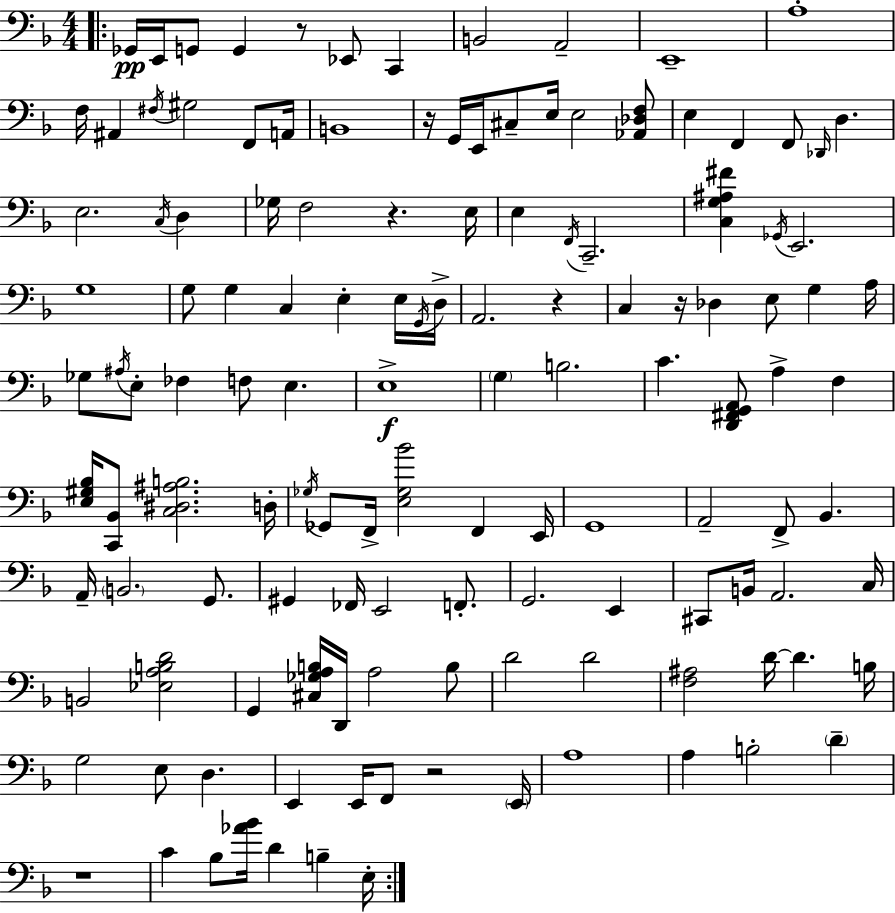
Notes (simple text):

Gb2/s E2/s G2/e G2/q R/e Eb2/e C2/q B2/h A2/h E2/w A3/w F3/s A#2/q {F#3/s} G#3/h F2/e A2/s B2/w R/s G2/s E2/s C#3/e E3/s E3/h [Ab2,Db3,F3]/e E3/q F2/q F2/e {Db2/s} D3/q. E3/h. {C3/s} D3/q Gb3/s F3/h R/q. E3/s E3/q {F2/s} C2/h. [C3,G3,A#3,F#4]/q {Gb2/s} E2/h. G3/w G3/e G3/q C3/q E3/q E3/s {G2/s} D3/s A2/h. R/q C3/q R/s Db3/q E3/e G3/q A3/s Gb3/e {A#3/s} E3/e Fb3/q F3/e E3/q. E3/w G3/q B3/h. C4/q. [D2,F#2,G2,A2]/e A3/q F3/q [E3,G#3,Bb3]/s [C2,Bb2]/e [C3,D#3,A#3,B3]/h. D3/s {Gb3/s} Gb2/e F2/s [E3,Gb3,Bb4]/h F2/q E2/s G2/w A2/h F2/e Bb2/q. A2/s B2/h. G2/e. G#2/q Fb2/s E2/h F2/e. G2/h. E2/q C#2/e B2/s A2/h. C3/s B2/h [Eb3,A3,B3,D4]/h G2/q [C#3,Gb3,A3,B3]/s D2/s A3/h B3/e D4/h D4/h [F3,A#3]/h D4/s D4/q. B3/s G3/h E3/e D3/q. E2/q E2/s F2/e R/h E2/s A3/w A3/q B3/h D4/q R/w C4/q Bb3/e [Ab4,Bb4]/s D4/q B3/q E3/s